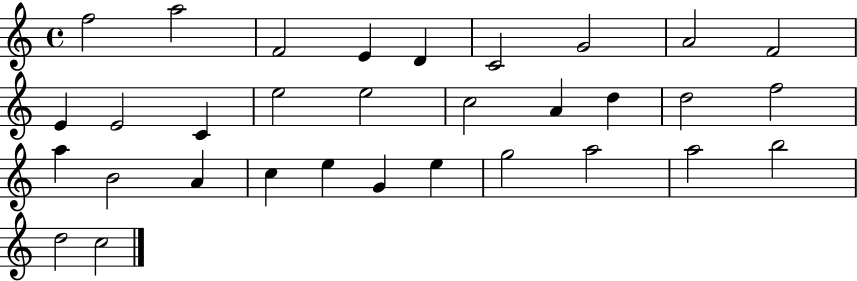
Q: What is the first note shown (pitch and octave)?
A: F5